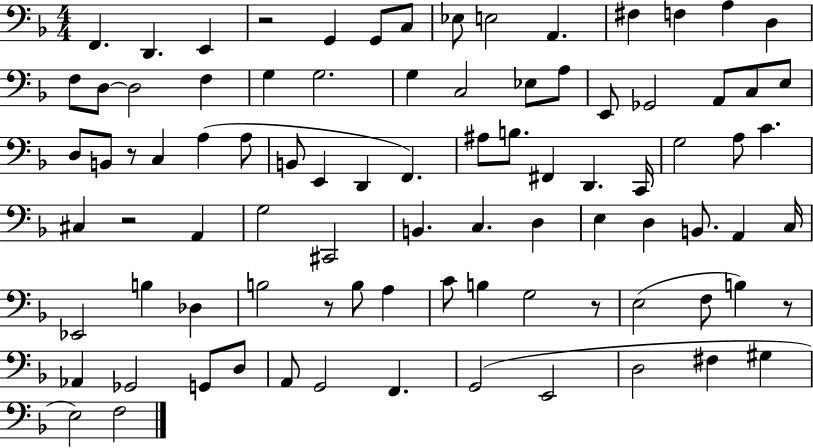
F2/q. D2/q. E2/q R/h G2/q G2/e C3/e Eb3/e E3/h A2/q. F#3/q F3/q A3/q D3/q F3/e D3/e D3/h F3/q G3/q G3/h. G3/q C3/h Eb3/e A3/e E2/e Gb2/h A2/e C3/e E3/e D3/e B2/e R/e C3/q A3/q A3/e B2/e E2/q D2/q F2/q. A#3/e B3/e. F#2/q D2/q. C2/s G3/h A3/e C4/q. C#3/q R/h A2/q G3/h C#2/h B2/q. C3/q. D3/q E3/q D3/q B2/e. A2/q C3/s Eb2/h B3/q Db3/q B3/h R/e B3/e A3/q C4/e B3/q G3/h R/e E3/h F3/e B3/q R/e Ab2/q Gb2/h G2/e D3/e A2/e G2/h F2/q. G2/h E2/h D3/h F#3/q G#3/q E3/h F3/h